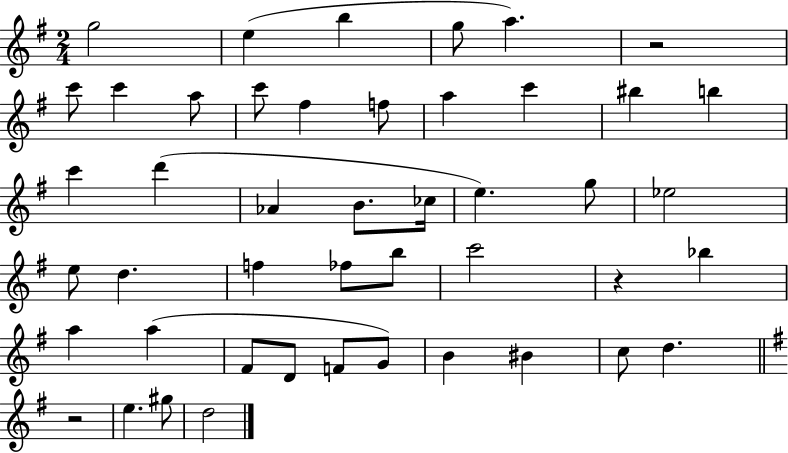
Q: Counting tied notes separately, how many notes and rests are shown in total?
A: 46